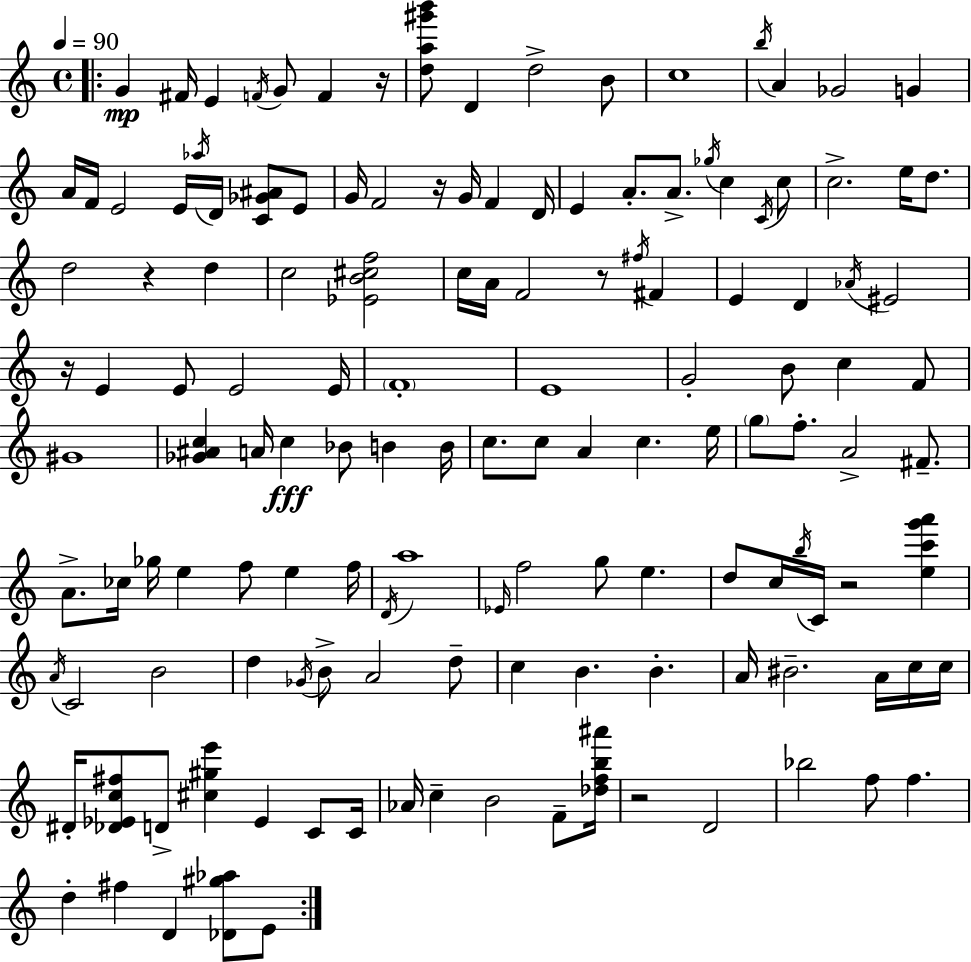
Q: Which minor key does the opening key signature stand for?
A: A minor